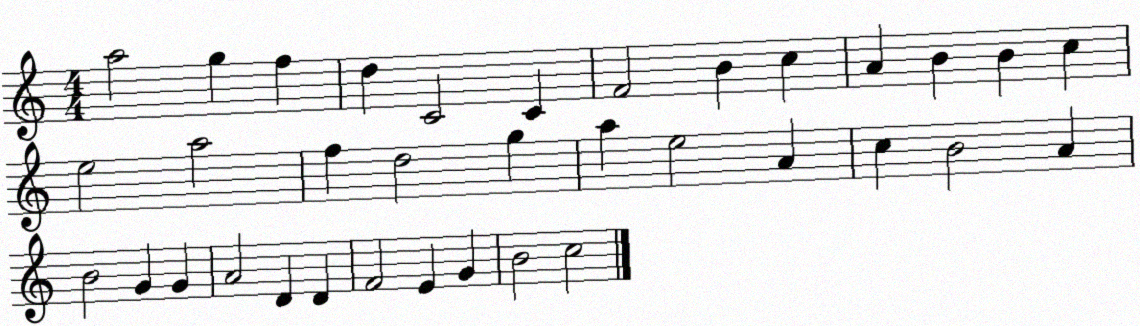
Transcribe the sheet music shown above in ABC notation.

X:1
T:
M:4/4
L:1/8
K:C
a4 g2 f2 | d2 C4 C2 | F4 B2 c2 | A2 B2 B2 c2 |
e4 a4 | f2 d4 g2 | a2 e4 A2 | c2 B4 A2 |
B4 G2 G2 | A4 D2 D2 | F4 E2 G2 | B4 c4 |]